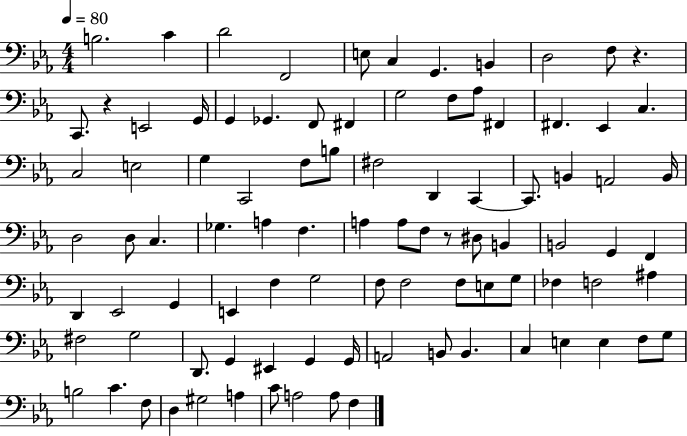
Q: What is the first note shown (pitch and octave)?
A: B3